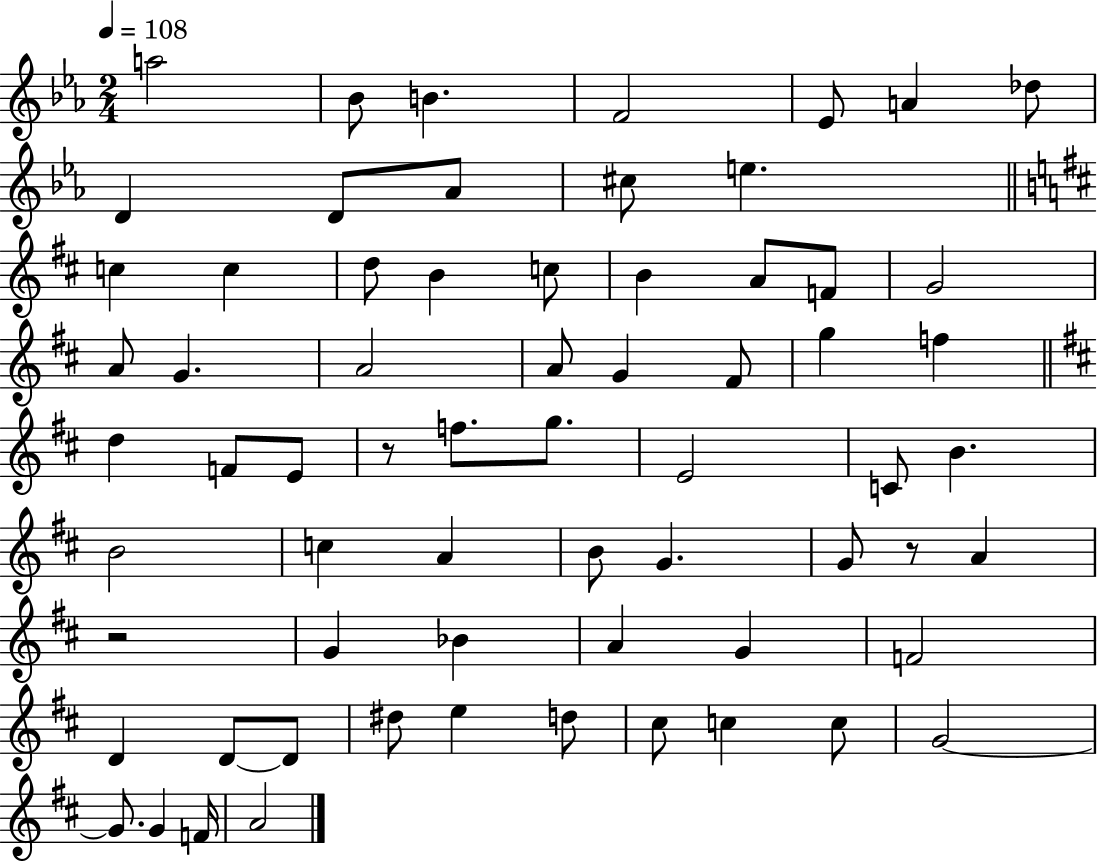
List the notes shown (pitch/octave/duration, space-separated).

A5/h Bb4/e B4/q. F4/h Eb4/e A4/q Db5/e D4/q D4/e Ab4/e C#5/e E5/q. C5/q C5/q D5/e B4/q C5/e B4/q A4/e F4/e G4/h A4/e G4/q. A4/h A4/e G4/q F#4/e G5/q F5/q D5/q F4/e E4/e R/e F5/e. G5/e. E4/h C4/e B4/q. B4/h C5/q A4/q B4/e G4/q. G4/e R/e A4/q R/h G4/q Bb4/q A4/q G4/q F4/h D4/q D4/e D4/e D#5/e E5/q D5/e C#5/e C5/q C5/e G4/h G4/e. G4/q F4/s A4/h